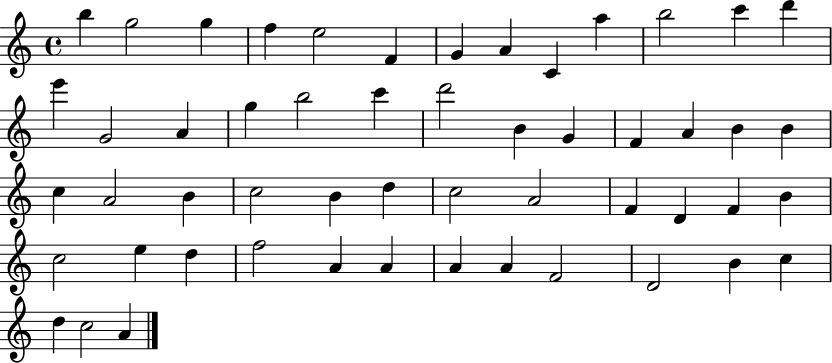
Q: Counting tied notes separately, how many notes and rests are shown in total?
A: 53